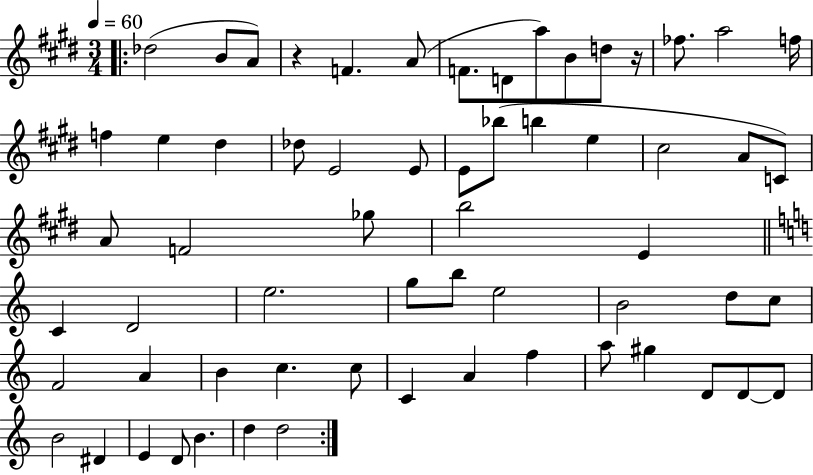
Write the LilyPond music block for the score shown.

{
  \clef treble
  \numericTimeSignature
  \time 3/4
  \key e \major
  \tempo 4 = 60
  \repeat volta 2 { \bar ".|:" des''2( b'8 a'8) | r4 f'4. a'8( | f'8. d'8 a''8) b'8 d''8 r16 | fes''8. a''2 f''16 | \break f''4 e''4 dis''4 | des''8 e'2 e'8 | e'8 bes''8( b''4 e''4 | cis''2 a'8 c'8) | \break a'8 f'2 ges''8 | b''2 e'4 | \bar "||" \break \key a \minor c'4 d'2 | e''2. | g''8 b''8 e''2 | b'2 d''8 c''8 | \break f'2 a'4 | b'4 c''4. c''8 | c'4 a'4 f''4 | a''8 gis''4 d'8 d'8~ d'8 | \break b'2 dis'4 | e'4 d'8 b'4. | d''4 d''2 | }
}